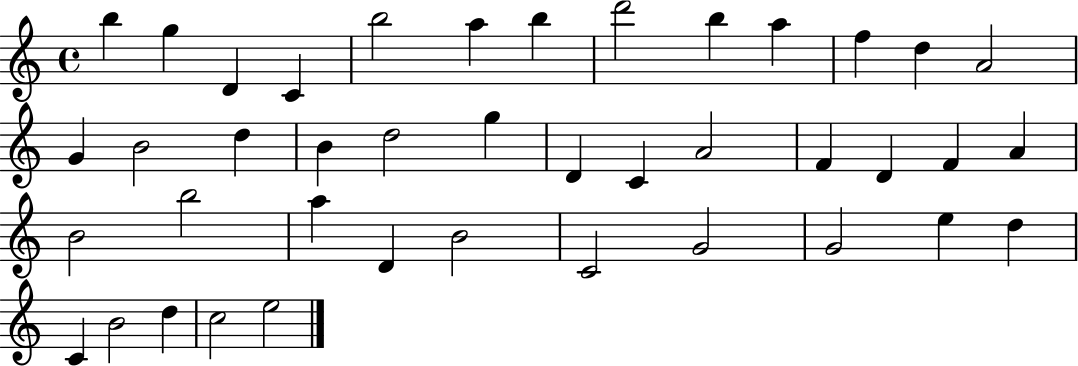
X:1
T:
M:C
L:1/8
K:C
b2 g2 D2 C2 | b4 a2 b2 | d'4 b2 a2 | f2 d2 A4 |
G2 B4 d2 | B2 d4 g2 | D2 C2 A4 | F2 D2 F2 A2 |
B4 b4 | a2 D2 B4 | C4 G4 | G4 e2 d2 |
C2 B4 d2 | c4 e4 |]